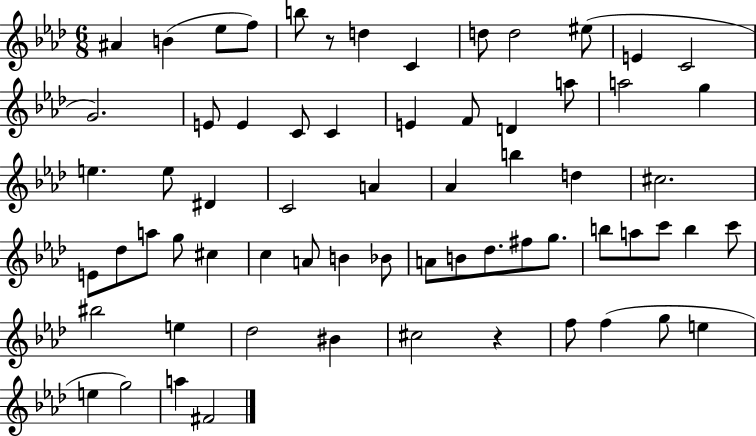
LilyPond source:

{
  \clef treble
  \numericTimeSignature
  \time 6/8
  \key aes \major
  ais'4 b'4( ees''8 f''8) | b''8 r8 d''4 c'4 | d''8 d''2 eis''8( | e'4 c'2 | \break g'2.) | e'8 e'4 c'8 c'4 | e'4 f'8 d'4 a''8 | a''2 g''4 | \break e''4. e''8 dis'4 | c'2 a'4 | aes'4 b''4 d''4 | cis''2. | \break e'8 des''8 a''8 g''8 cis''4 | c''4 a'8 b'4 bes'8 | a'8 b'8 des''8. fis''8 g''8. | b''8 a''8 c'''8 b''4 c'''8 | \break bis''2 e''4 | des''2 bis'4 | cis''2 r4 | f''8 f''4( g''8 e''4 | \break e''4 g''2) | a''4 fis'2 | \bar "|."
}